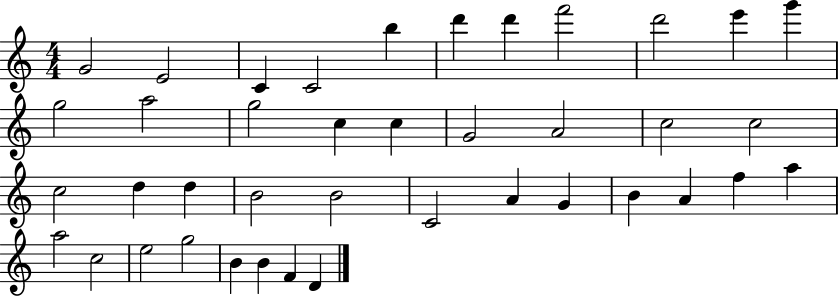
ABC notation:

X:1
T:
M:4/4
L:1/8
K:C
G4 E4 | C2 C4 b2 | d'2 d'2 f'4 | d'4 e'2 g'2 |
g4 a4 | g4 c2 c2 | G4 A4 | c4 c4 |
c4 d2 d2 | B4 B4 | C4 A2 G2 | B2 A2 f2 a2 |
a4 c4 | e4 g4 | B2 B2 F2 D2 |]